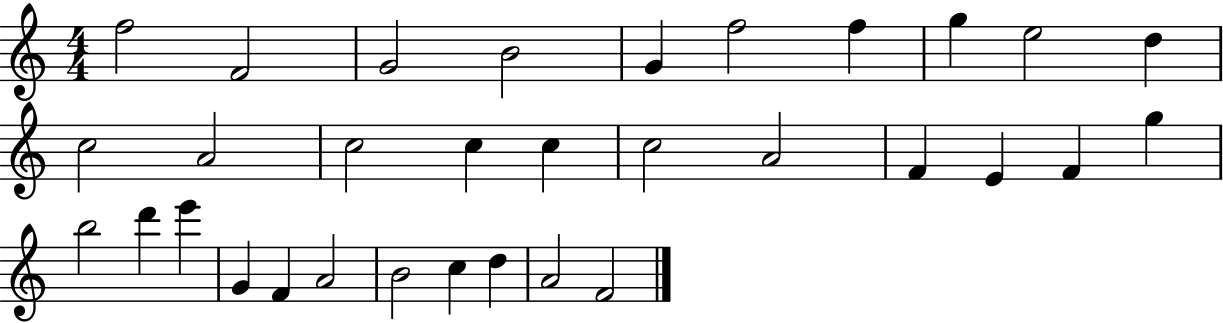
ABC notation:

X:1
T:
M:4/4
L:1/8
K:C
f4 F4 | G4 B4 | G2 f4 f2 | g2 e4 d2 |
c4 A4 | c4 c2 c2 | c4 A4 | F2 E2 F2 g2 |
b4 d'2 e'2 | G2 F2 A4 | B4 c2 d2 | A4 F4 |]